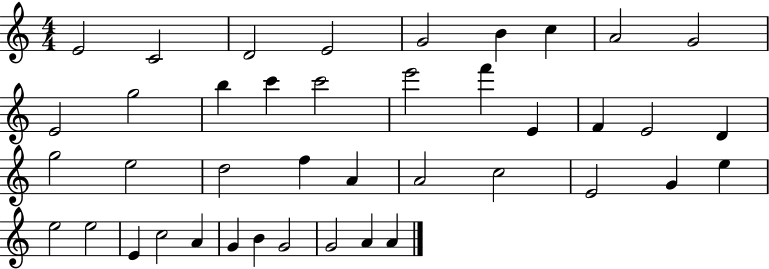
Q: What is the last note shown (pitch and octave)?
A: A4